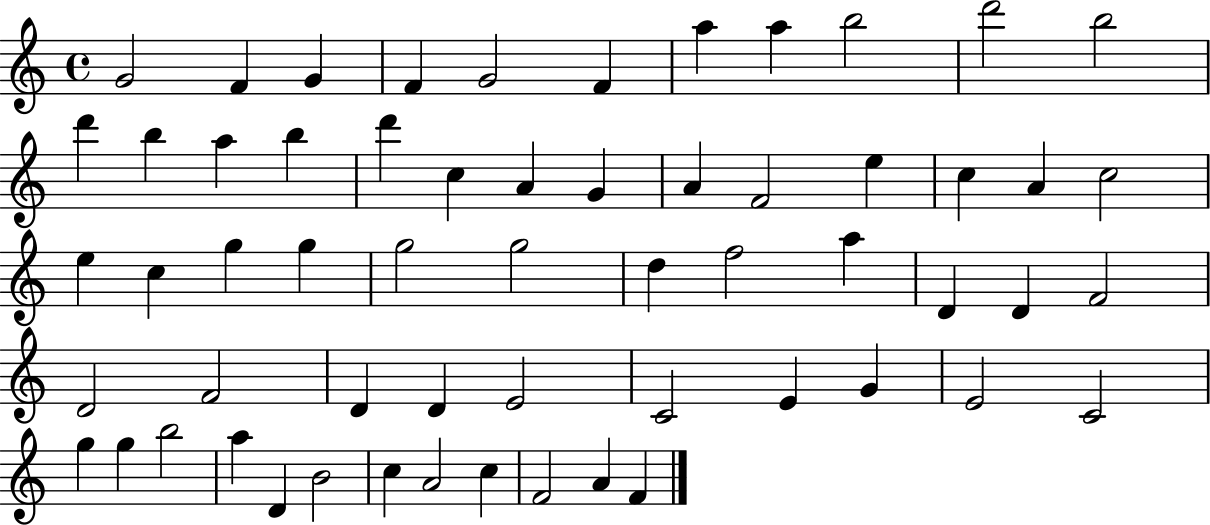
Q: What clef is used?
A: treble